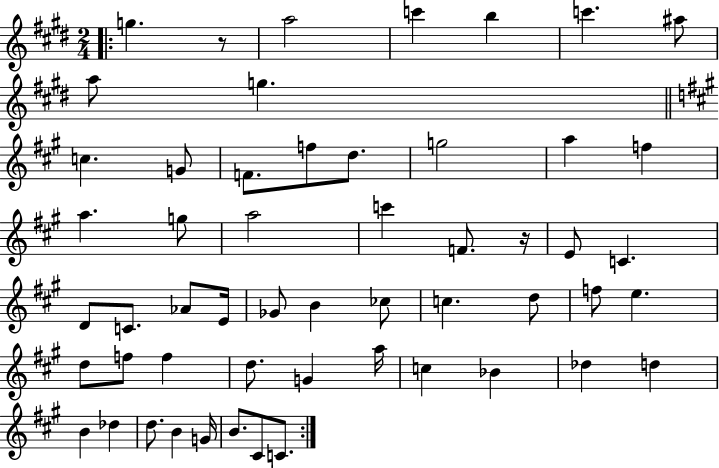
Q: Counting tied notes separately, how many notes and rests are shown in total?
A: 54